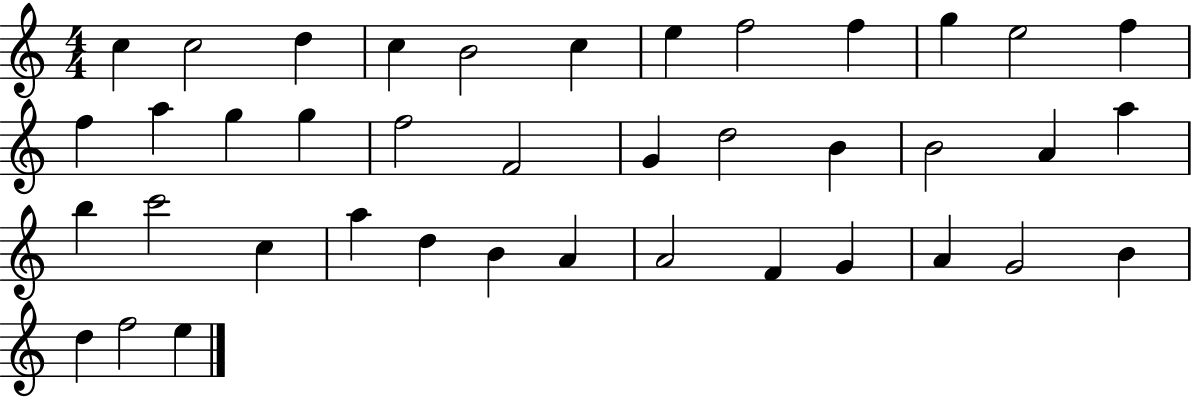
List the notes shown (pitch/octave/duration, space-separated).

C5/q C5/h D5/q C5/q B4/h C5/q E5/q F5/h F5/q G5/q E5/h F5/q F5/q A5/q G5/q G5/q F5/h F4/h G4/q D5/h B4/q B4/h A4/q A5/q B5/q C6/h C5/q A5/q D5/q B4/q A4/q A4/h F4/q G4/q A4/q G4/h B4/q D5/q F5/h E5/q